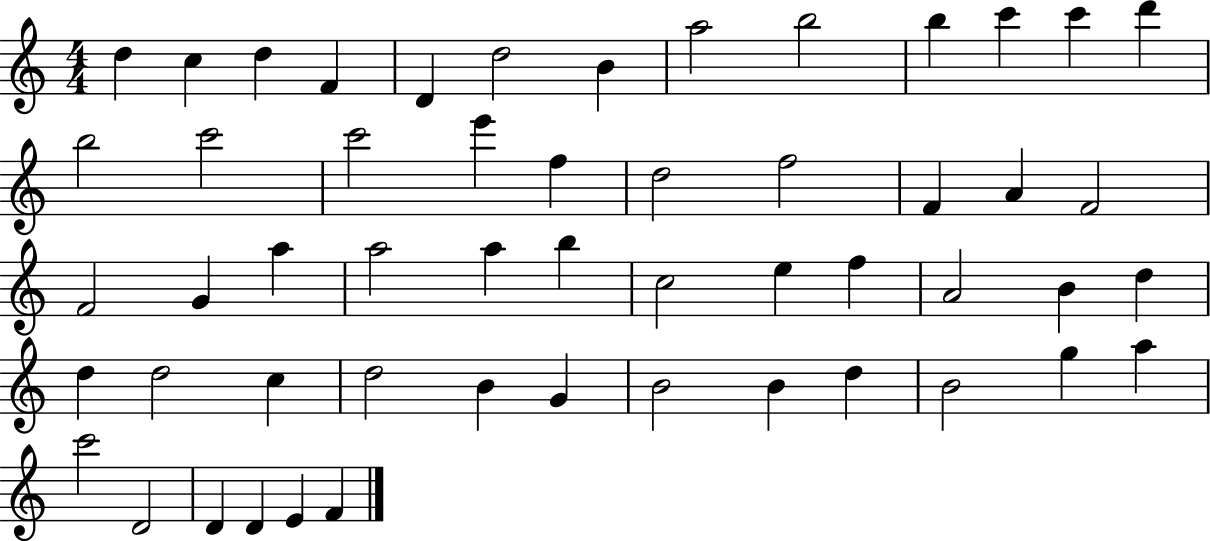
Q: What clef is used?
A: treble